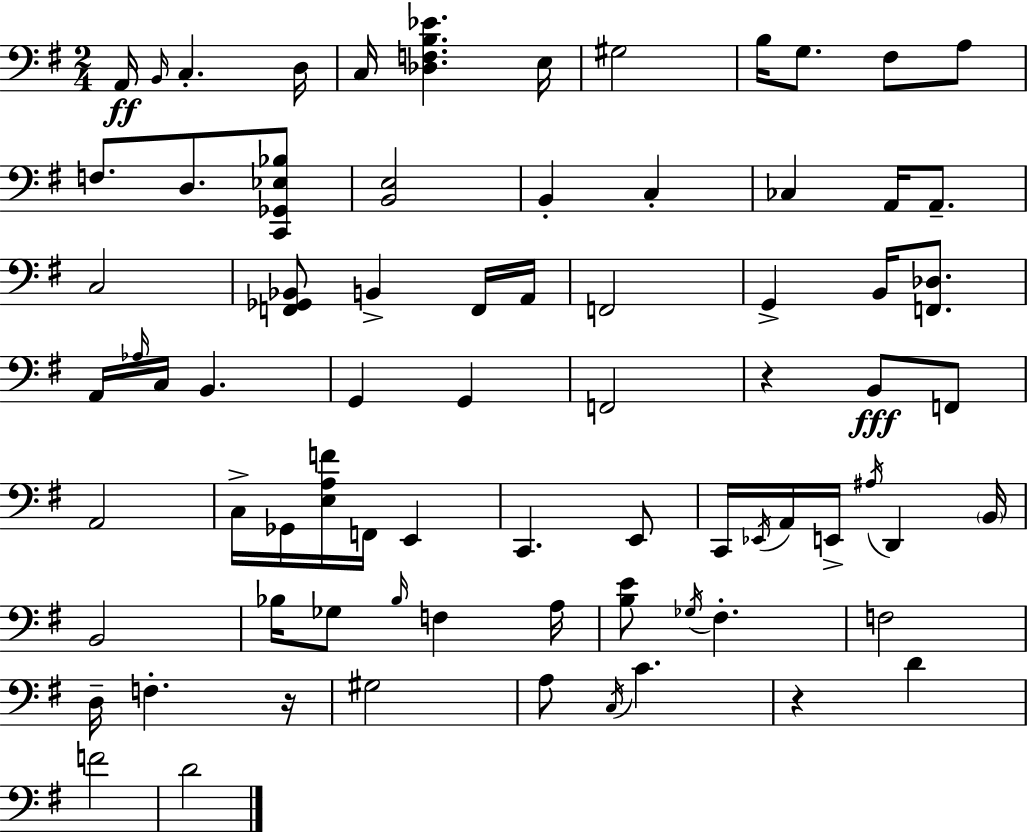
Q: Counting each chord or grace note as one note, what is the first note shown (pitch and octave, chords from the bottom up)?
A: A2